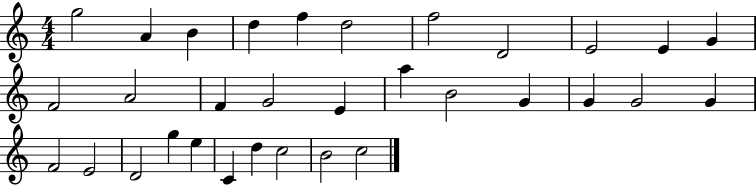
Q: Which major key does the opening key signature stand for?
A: C major